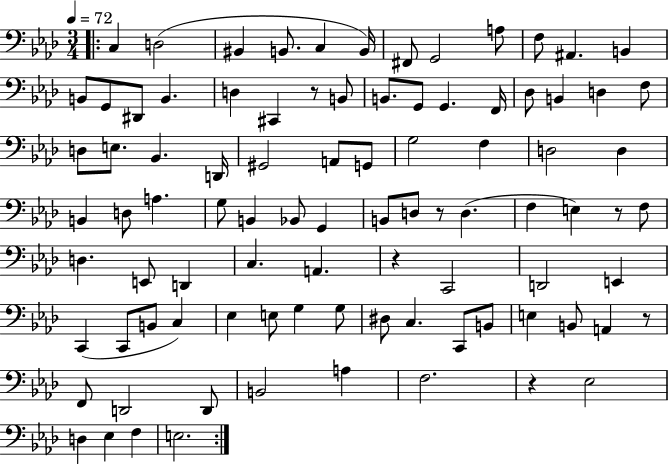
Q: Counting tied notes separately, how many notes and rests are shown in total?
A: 91